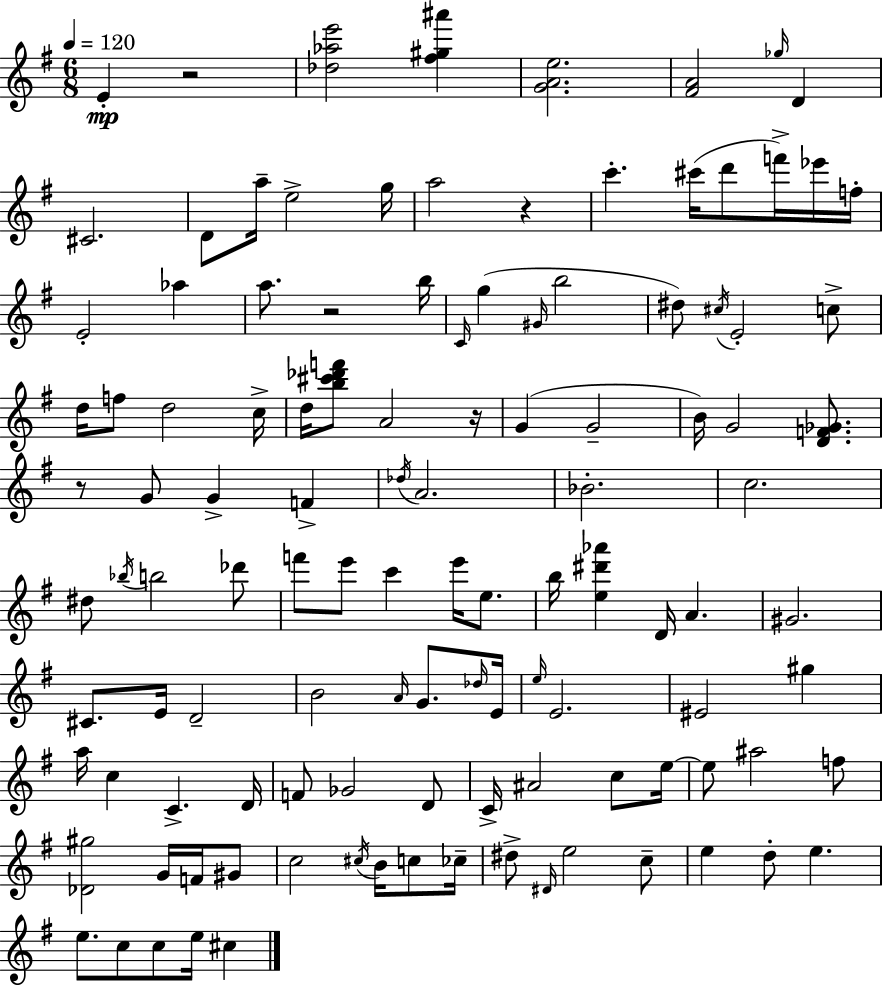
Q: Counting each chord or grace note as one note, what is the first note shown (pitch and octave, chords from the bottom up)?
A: E4